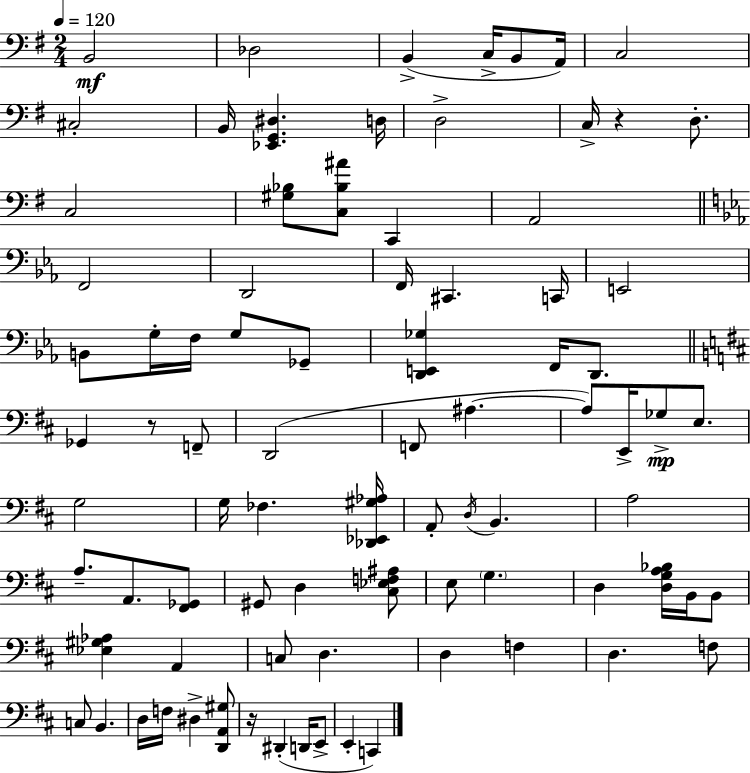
B2/h Db3/h B2/q C3/s B2/e A2/s C3/h C#3/h B2/s [Eb2,G2,D#3]/q. D3/s D3/h C3/s R/q D3/e. C3/h [G#3,Bb3]/e [C3,Bb3,A#4]/e C2/q A2/h F2/h D2/h F2/s C#2/q. C2/s E2/h B2/e G3/s F3/s G3/e Gb2/e [D2,E2,Gb3]/q F2/s D2/e. Gb2/q R/e F2/e D2/h F2/e A#3/q. A#3/e E2/s Gb3/e E3/e. G3/h G3/s Fb3/q. [Db2,Eb2,G#3,Ab3]/s A2/e {D3/s} B2/q. A3/h A3/e. A2/e. [F#2,Gb2]/e G#2/e D3/q [C#3,Eb3,F3,A#3]/e E3/e G3/q. D3/q [D3,G3,A3,Bb3]/s B2/s B2/e [Eb3,G#3,Ab3]/q A2/q C3/e D3/q. D3/q F3/q D3/q. F3/e C3/e B2/q. D3/s F3/s D#3/q [D2,A2,G#3]/e R/s D#2/q D2/s E2/e E2/q C2/q